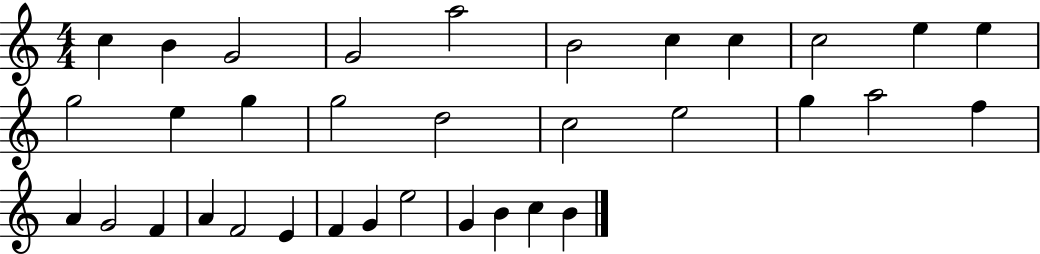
C5/q B4/q G4/h G4/h A5/h B4/h C5/q C5/q C5/h E5/q E5/q G5/h E5/q G5/q G5/h D5/h C5/h E5/h G5/q A5/h F5/q A4/q G4/h F4/q A4/q F4/h E4/q F4/q G4/q E5/h G4/q B4/q C5/q B4/q